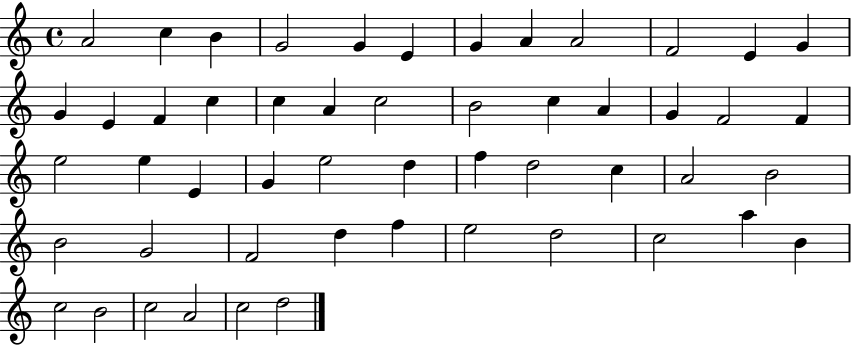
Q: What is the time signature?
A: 4/4